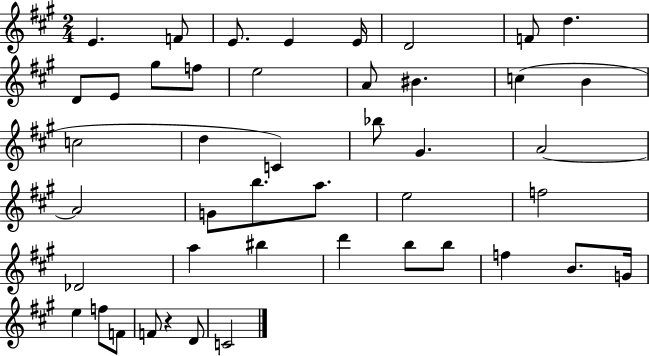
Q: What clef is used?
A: treble